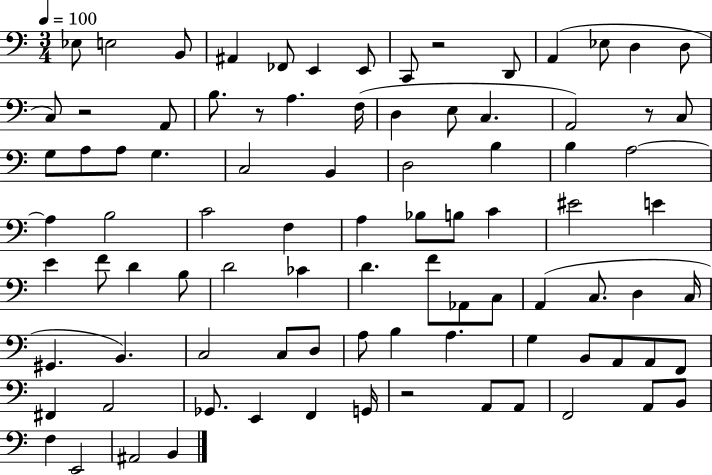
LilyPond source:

{
  \clef bass
  \numericTimeSignature
  \time 3/4
  \key c \major
  \tempo 4 = 100
  ees8 e2 b,8 | ais,4 fes,8 e,4 e,8 | c,8 r2 d,8 | a,4( ees8 d4 d8 | \break c8) r2 a,8 | b8. r8 a4. f16( | d4 e8 c4. | a,2) r8 c8 | \break g8 a8 a8 g4. | c2 b,4 | d2 b4 | b4 a2~ | \break a4 b2 | c'2 f4 | a4 bes8 b8 c'4 | eis'2 e'4 | \break e'4 f'8 d'4 b8 | d'2 ces'4 | d'4. f'8 aes,8 c8 | a,4( c8. d4 c16 | \break gis,4. b,4.) | c2 c8 d8 | a8 b4 a4. | g4 b,8 a,8 a,8 f,8 | \break fis,4 a,2 | ges,8. e,4 f,4 g,16 | r2 a,8 a,8 | f,2 a,8 b,8 | \break f4 e,2 | ais,2 b,4 | \bar "|."
}